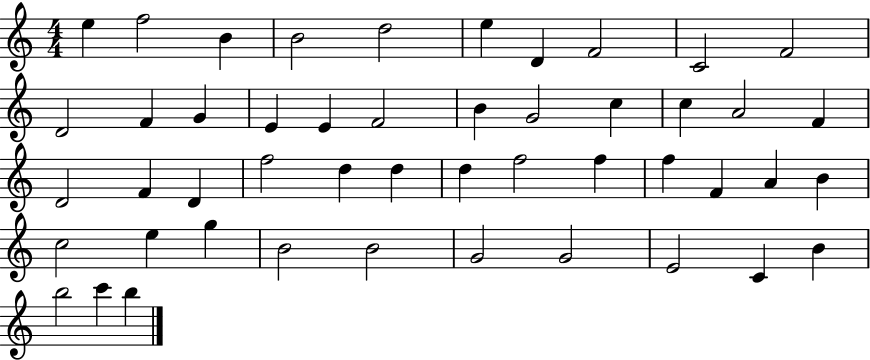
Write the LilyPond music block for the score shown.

{
  \clef treble
  \numericTimeSignature
  \time 4/4
  \key c \major
  e''4 f''2 b'4 | b'2 d''2 | e''4 d'4 f'2 | c'2 f'2 | \break d'2 f'4 g'4 | e'4 e'4 f'2 | b'4 g'2 c''4 | c''4 a'2 f'4 | \break d'2 f'4 d'4 | f''2 d''4 d''4 | d''4 f''2 f''4 | f''4 f'4 a'4 b'4 | \break c''2 e''4 g''4 | b'2 b'2 | g'2 g'2 | e'2 c'4 b'4 | \break b''2 c'''4 b''4 | \bar "|."
}